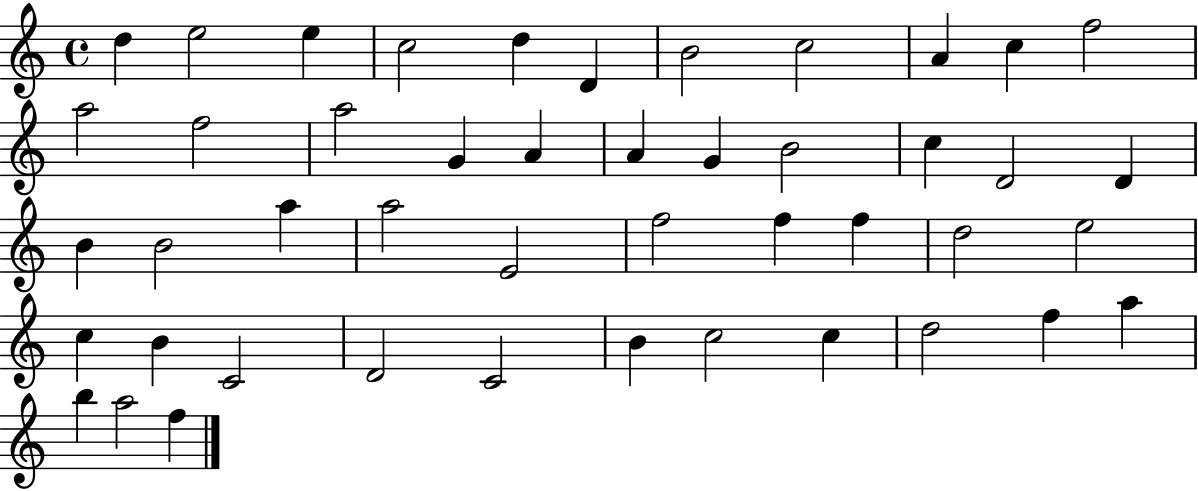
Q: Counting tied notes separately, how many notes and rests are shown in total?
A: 46